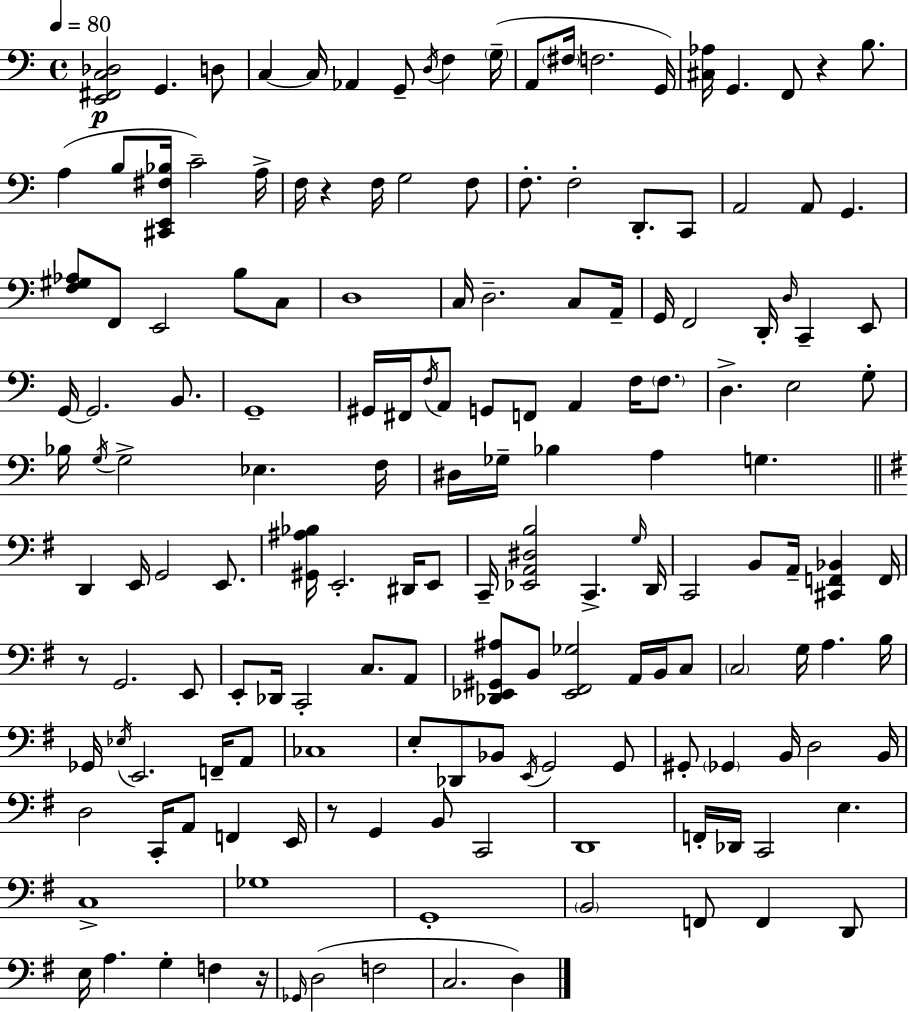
[E2,F#2,C3,Db3]/h G2/q. D3/e C3/q C3/s Ab2/q G2/e {D3/s} F3/q G3/s A2/e F#3/s F3/h. G2/s [C#3,Ab3]/s G2/q. F2/e R/q B3/e. A3/q B3/e [C#2,E2,F#3,Bb3]/s C4/h A3/s F3/s R/q F3/s G3/h F3/e F3/e. F3/h D2/e. C2/e A2/h A2/e G2/q. [F3,G#3,Ab3]/e F2/e E2/h B3/e C3/e D3/w C3/s D3/h. C3/e A2/s G2/s F2/h D2/s {D3/s} C2/q E2/e G2/s G2/h. B2/e. G2/w G#2/s F#2/s {F3/s} A2/e G2/e F2/e A2/q F3/s F3/e. D3/q. E3/h G3/e Bb3/s {G3/s} G3/h Eb3/q. F3/s D#3/s Gb3/s Bb3/q A3/q G3/q. D2/q E2/s G2/h E2/e. [G#2,A#3,Bb3]/s E2/h. D#2/s E2/e C2/s [Eb2,A2,D#3,B3]/h C2/q. {G3/s} D2/s C2/h B2/e A2/s [C#2,F2,Bb2]/q F2/s R/e G2/h. E2/e E2/e Db2/s C2/h C3/e. A2/e [Db2,Eb2,G#2,A#3]/e B2/e [Eb2,F#2,Gb3]/h A2/s B2/s C3/e C3/h G3/s A3/q. B3/s Gb2/s {Eb3/s} E2/h. F2/s A2/e Cb3/w E3/e Db2/e Bb2/e {E2/s} G2/h G2/e G#2/e Gb2/q B2/s D3/h B2/s D3/h C2/s A2/e F2/q E2/s R/e G2/q B2/e C2/h D2/w F2/s Db2/s C2/h E3/q. C3/w Gb3/w G2/w B2/h F2/e F2/q D2/e E3/s A3/q. G3/q F3/q R/s {Gb2/s} D3/h F3/h C3/h. D3/q